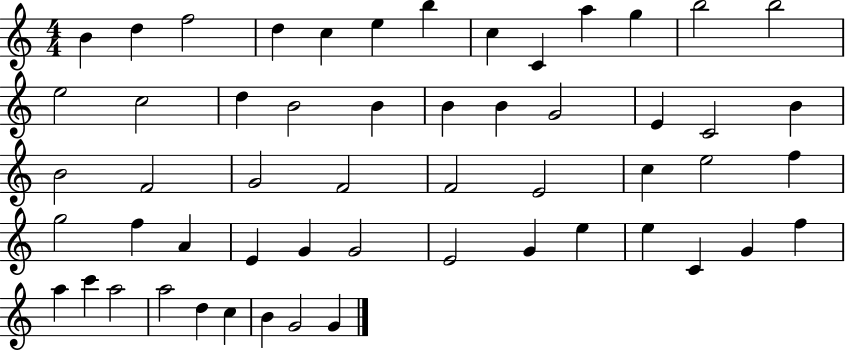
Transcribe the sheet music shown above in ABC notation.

X:1
T:
M:4/4
L:1/8
K:C
B2 d2 f4 | d2 c2 e2 b2 | c2 C2 a2 g2 | b4 b4 |
e4 c4 | d2 B4 B2 | B2 B2 G4 | E2 C4 B2 |
B4 F4 | G4 F4 | F4 E4 | c2 e4 f2 |
g4 f2 A2 | E2 G2 G4 | E4 G2 e2 | e2 C2 G2 f2 |
a2 c'2 a4 | a4 d2 c2 | B2 G4 G2 |]